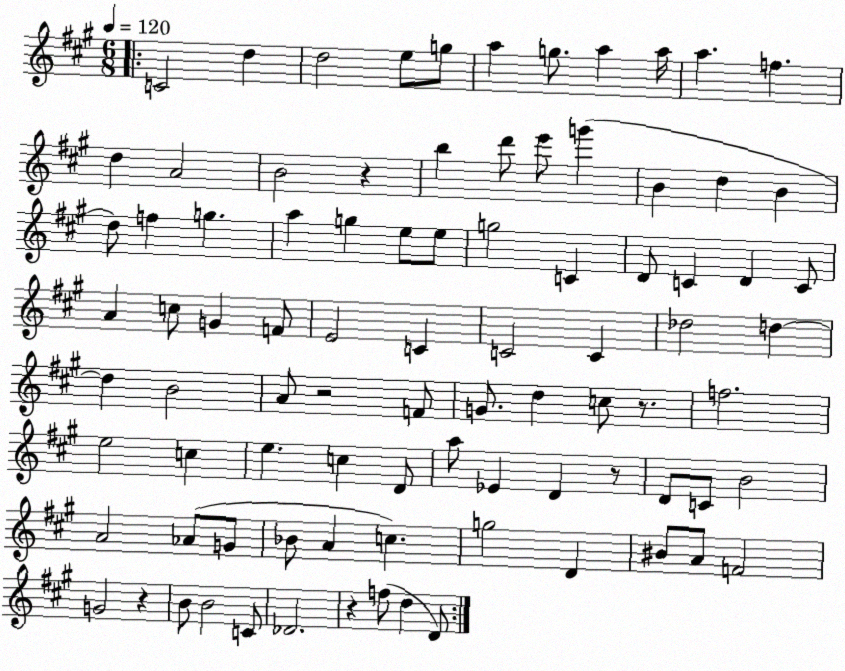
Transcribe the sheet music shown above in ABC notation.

X:1
T:
M:6/8
L:1/8
Q:1/4=120
K:A
|: =C4 d2 | d4 e =g | a2 =g3/2 a2 a/2 | a3 =f3 |
d2 A4 | B4 z2 | b2 d' e' (=g'2 | B2 d2 B2 |
d) =f2 =g3 | a2 =g2 e e | =g4 =C2 | D =C2 D2 =C |
A2 =c =G2 =F | E4 =C2 | =C4 =C2 | _d4 =d2- |
d2 B4 | A z4 =F | =G3/2 d2 =c z3/2 | =f6 |
e4 =c2 | e3 =c2 D | a _E2 D2 z | D =C B4 |
A4 (_A =G | _B A2 =c3) | =g4 D2 | ^B A =F4 |
=G4 z2 | B B4 =C | _D6 | z2 (=f d2 D) :|